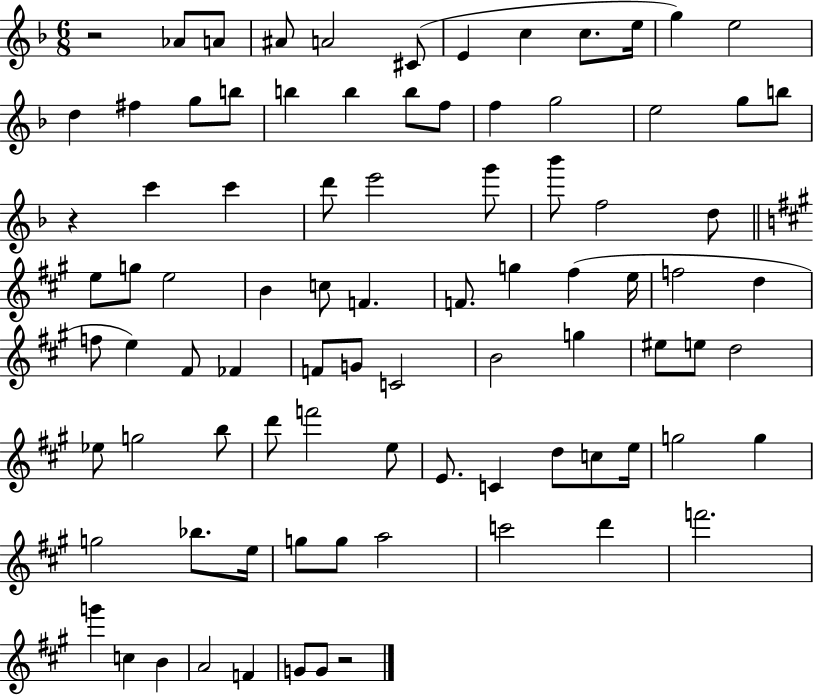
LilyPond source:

{
  \clef treble
  \numericTimeSignature
  \time 6/8
  \key f \major
  r2 aes'8 a'8 | ais'8 a'2 cis'8( | e'4 c''4 c''8. e''16 | g''4) e''2 | \break d''4 fis''4 g''8 b''8 | b''4 b''4 b''8 f''8 | f''4 g''2 | e''2 g''8 b''8 | \break r4 c'''4 c'''4 | d'''8 e'''2 g'''8 | bes'''8 f''2 d''8 | \bar "||" \break \key a \major e''8 g''8 e''2 | b'4 c''8 f'4. | f'8. g''4 fis''4( e''16 | f''2 d''4 | \break f''8 e''4) fis'8 fes'4 | f'8 g'8 c'2 | b'2 g''4 | eis''8 e''8 d''2 | \break ees''8 g''2 b''8 | d'''8 f'''2 e''8 | e'8. c'4 d''8 c''8 e''16 | g''2 g''4 | \break g''2 bes''8. e''16 | g''8 g''8 a''2 | c'''2 d'''4 | f'''2. | \break g'''4 c''4 b'4 | a'2 f'4 | g'8 g'8 r2 | \bar "|."
}